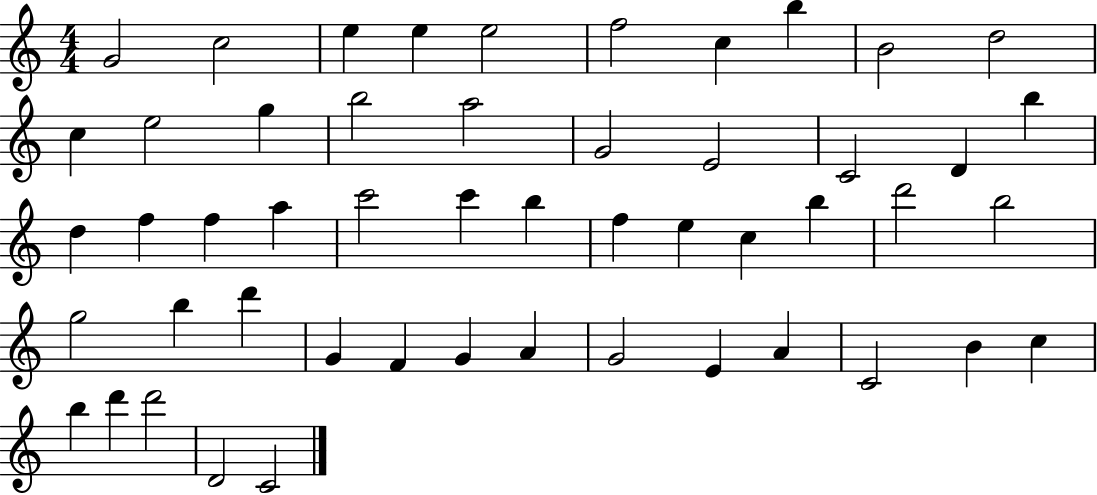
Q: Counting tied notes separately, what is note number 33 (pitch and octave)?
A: B5